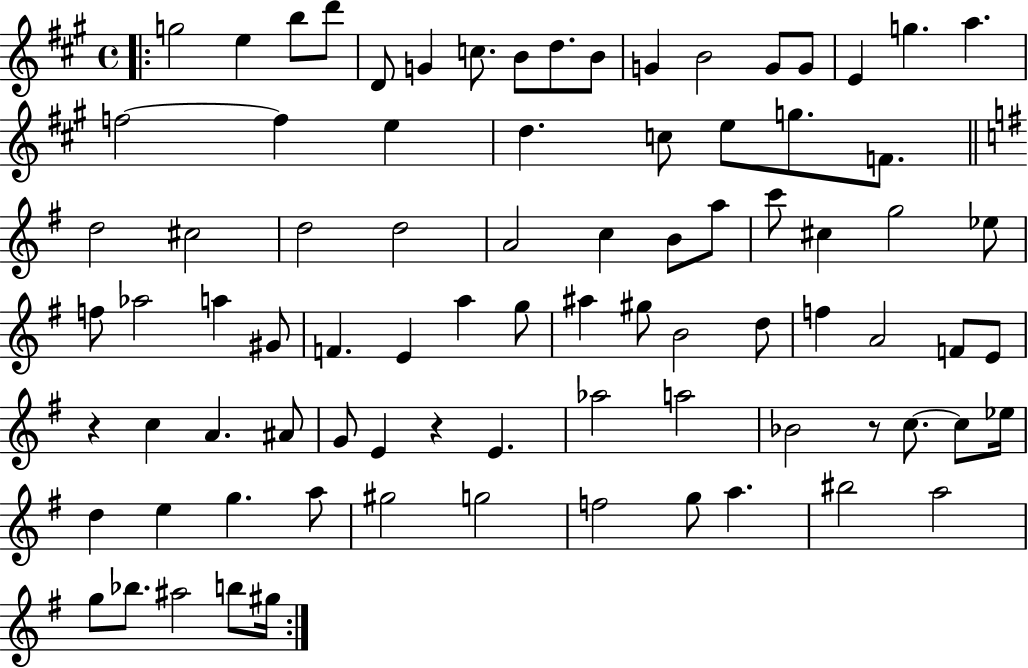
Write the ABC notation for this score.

X:1
T:
M:C
L:1/8
K:A
|: =g4 e2 b d' | D =G2 =c3/2 B d3/2 B | =G2 B4 =G =G | E2 =g3 a3 |
=f4- =f2 e2 | d3 =c e =g3/2 =F3/2 ||
K:G
d4 ^c4 | d4 d4 | A4 c2 B a | c' ^c2 g4 _e |
=f _a4 =a2 ^G | =F3 E2 a2 g | ^a2 ^g B4 d | =f2 A4 =F E |
z2 c2 A3 ^A | G E2 z2 E3 | _a4 =a4 | _B4 z c3/2- c _e/2 |
d2 e2 g3 a | ^g4 =g4 | =f4 g a3 | ^b4 a4 |
g _b3/2 ^a4 =b ^g/2 :|